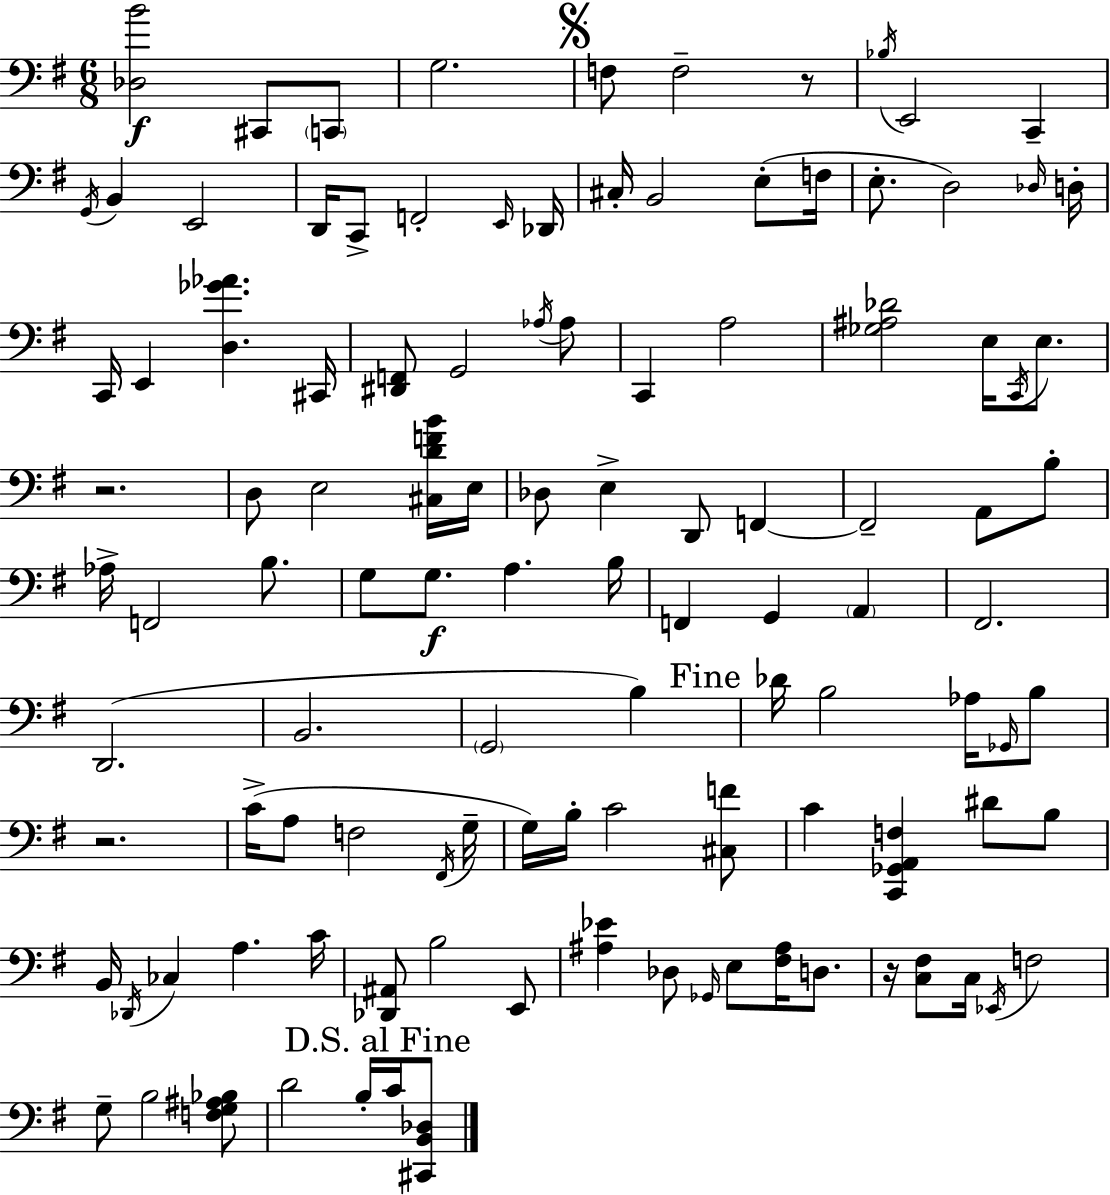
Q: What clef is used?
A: bass